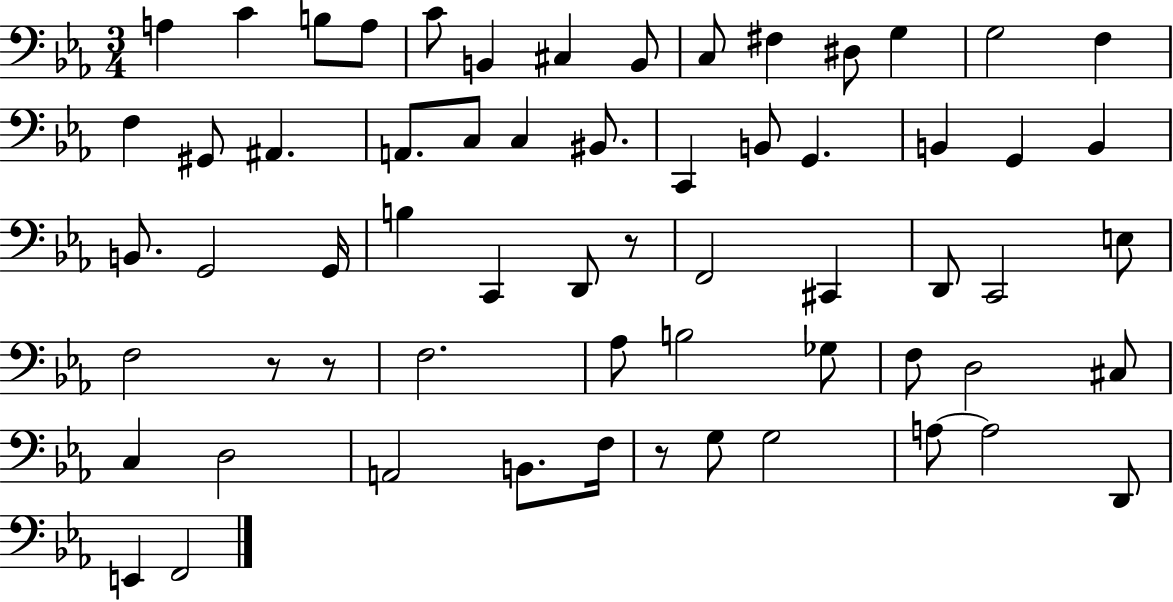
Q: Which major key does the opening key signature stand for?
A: Eb major